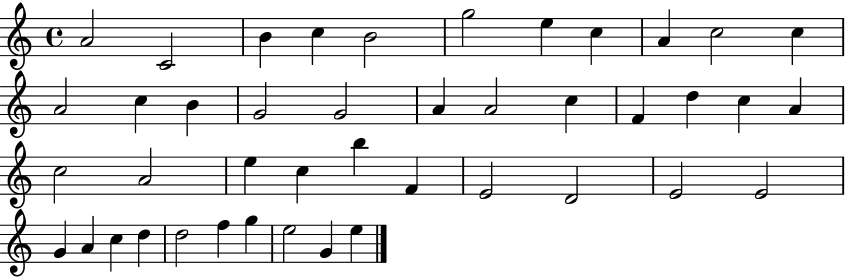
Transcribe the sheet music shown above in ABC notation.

X:1
T:
M:C
L:1/8
K:C
A4 C4 | B2 c2 B4 | g4 e2 c2 | A2 c4 c2 |
A4 c2 B2 | G4 G4 | A2 A4 c2 | F2 d2 c2 A2 |
c4 A4 | e2 c2 b2 F2 | E4 D4 | E4 E4 |
G2 A2 c2 d2 | d4 f2 g2 | e4 G2 e2 |]